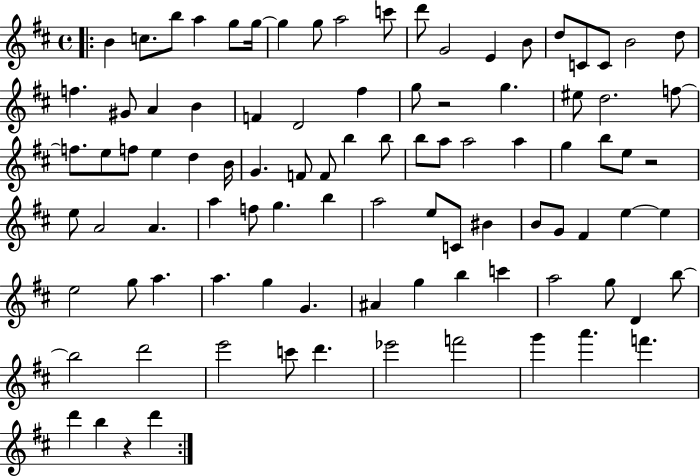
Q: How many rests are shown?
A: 3